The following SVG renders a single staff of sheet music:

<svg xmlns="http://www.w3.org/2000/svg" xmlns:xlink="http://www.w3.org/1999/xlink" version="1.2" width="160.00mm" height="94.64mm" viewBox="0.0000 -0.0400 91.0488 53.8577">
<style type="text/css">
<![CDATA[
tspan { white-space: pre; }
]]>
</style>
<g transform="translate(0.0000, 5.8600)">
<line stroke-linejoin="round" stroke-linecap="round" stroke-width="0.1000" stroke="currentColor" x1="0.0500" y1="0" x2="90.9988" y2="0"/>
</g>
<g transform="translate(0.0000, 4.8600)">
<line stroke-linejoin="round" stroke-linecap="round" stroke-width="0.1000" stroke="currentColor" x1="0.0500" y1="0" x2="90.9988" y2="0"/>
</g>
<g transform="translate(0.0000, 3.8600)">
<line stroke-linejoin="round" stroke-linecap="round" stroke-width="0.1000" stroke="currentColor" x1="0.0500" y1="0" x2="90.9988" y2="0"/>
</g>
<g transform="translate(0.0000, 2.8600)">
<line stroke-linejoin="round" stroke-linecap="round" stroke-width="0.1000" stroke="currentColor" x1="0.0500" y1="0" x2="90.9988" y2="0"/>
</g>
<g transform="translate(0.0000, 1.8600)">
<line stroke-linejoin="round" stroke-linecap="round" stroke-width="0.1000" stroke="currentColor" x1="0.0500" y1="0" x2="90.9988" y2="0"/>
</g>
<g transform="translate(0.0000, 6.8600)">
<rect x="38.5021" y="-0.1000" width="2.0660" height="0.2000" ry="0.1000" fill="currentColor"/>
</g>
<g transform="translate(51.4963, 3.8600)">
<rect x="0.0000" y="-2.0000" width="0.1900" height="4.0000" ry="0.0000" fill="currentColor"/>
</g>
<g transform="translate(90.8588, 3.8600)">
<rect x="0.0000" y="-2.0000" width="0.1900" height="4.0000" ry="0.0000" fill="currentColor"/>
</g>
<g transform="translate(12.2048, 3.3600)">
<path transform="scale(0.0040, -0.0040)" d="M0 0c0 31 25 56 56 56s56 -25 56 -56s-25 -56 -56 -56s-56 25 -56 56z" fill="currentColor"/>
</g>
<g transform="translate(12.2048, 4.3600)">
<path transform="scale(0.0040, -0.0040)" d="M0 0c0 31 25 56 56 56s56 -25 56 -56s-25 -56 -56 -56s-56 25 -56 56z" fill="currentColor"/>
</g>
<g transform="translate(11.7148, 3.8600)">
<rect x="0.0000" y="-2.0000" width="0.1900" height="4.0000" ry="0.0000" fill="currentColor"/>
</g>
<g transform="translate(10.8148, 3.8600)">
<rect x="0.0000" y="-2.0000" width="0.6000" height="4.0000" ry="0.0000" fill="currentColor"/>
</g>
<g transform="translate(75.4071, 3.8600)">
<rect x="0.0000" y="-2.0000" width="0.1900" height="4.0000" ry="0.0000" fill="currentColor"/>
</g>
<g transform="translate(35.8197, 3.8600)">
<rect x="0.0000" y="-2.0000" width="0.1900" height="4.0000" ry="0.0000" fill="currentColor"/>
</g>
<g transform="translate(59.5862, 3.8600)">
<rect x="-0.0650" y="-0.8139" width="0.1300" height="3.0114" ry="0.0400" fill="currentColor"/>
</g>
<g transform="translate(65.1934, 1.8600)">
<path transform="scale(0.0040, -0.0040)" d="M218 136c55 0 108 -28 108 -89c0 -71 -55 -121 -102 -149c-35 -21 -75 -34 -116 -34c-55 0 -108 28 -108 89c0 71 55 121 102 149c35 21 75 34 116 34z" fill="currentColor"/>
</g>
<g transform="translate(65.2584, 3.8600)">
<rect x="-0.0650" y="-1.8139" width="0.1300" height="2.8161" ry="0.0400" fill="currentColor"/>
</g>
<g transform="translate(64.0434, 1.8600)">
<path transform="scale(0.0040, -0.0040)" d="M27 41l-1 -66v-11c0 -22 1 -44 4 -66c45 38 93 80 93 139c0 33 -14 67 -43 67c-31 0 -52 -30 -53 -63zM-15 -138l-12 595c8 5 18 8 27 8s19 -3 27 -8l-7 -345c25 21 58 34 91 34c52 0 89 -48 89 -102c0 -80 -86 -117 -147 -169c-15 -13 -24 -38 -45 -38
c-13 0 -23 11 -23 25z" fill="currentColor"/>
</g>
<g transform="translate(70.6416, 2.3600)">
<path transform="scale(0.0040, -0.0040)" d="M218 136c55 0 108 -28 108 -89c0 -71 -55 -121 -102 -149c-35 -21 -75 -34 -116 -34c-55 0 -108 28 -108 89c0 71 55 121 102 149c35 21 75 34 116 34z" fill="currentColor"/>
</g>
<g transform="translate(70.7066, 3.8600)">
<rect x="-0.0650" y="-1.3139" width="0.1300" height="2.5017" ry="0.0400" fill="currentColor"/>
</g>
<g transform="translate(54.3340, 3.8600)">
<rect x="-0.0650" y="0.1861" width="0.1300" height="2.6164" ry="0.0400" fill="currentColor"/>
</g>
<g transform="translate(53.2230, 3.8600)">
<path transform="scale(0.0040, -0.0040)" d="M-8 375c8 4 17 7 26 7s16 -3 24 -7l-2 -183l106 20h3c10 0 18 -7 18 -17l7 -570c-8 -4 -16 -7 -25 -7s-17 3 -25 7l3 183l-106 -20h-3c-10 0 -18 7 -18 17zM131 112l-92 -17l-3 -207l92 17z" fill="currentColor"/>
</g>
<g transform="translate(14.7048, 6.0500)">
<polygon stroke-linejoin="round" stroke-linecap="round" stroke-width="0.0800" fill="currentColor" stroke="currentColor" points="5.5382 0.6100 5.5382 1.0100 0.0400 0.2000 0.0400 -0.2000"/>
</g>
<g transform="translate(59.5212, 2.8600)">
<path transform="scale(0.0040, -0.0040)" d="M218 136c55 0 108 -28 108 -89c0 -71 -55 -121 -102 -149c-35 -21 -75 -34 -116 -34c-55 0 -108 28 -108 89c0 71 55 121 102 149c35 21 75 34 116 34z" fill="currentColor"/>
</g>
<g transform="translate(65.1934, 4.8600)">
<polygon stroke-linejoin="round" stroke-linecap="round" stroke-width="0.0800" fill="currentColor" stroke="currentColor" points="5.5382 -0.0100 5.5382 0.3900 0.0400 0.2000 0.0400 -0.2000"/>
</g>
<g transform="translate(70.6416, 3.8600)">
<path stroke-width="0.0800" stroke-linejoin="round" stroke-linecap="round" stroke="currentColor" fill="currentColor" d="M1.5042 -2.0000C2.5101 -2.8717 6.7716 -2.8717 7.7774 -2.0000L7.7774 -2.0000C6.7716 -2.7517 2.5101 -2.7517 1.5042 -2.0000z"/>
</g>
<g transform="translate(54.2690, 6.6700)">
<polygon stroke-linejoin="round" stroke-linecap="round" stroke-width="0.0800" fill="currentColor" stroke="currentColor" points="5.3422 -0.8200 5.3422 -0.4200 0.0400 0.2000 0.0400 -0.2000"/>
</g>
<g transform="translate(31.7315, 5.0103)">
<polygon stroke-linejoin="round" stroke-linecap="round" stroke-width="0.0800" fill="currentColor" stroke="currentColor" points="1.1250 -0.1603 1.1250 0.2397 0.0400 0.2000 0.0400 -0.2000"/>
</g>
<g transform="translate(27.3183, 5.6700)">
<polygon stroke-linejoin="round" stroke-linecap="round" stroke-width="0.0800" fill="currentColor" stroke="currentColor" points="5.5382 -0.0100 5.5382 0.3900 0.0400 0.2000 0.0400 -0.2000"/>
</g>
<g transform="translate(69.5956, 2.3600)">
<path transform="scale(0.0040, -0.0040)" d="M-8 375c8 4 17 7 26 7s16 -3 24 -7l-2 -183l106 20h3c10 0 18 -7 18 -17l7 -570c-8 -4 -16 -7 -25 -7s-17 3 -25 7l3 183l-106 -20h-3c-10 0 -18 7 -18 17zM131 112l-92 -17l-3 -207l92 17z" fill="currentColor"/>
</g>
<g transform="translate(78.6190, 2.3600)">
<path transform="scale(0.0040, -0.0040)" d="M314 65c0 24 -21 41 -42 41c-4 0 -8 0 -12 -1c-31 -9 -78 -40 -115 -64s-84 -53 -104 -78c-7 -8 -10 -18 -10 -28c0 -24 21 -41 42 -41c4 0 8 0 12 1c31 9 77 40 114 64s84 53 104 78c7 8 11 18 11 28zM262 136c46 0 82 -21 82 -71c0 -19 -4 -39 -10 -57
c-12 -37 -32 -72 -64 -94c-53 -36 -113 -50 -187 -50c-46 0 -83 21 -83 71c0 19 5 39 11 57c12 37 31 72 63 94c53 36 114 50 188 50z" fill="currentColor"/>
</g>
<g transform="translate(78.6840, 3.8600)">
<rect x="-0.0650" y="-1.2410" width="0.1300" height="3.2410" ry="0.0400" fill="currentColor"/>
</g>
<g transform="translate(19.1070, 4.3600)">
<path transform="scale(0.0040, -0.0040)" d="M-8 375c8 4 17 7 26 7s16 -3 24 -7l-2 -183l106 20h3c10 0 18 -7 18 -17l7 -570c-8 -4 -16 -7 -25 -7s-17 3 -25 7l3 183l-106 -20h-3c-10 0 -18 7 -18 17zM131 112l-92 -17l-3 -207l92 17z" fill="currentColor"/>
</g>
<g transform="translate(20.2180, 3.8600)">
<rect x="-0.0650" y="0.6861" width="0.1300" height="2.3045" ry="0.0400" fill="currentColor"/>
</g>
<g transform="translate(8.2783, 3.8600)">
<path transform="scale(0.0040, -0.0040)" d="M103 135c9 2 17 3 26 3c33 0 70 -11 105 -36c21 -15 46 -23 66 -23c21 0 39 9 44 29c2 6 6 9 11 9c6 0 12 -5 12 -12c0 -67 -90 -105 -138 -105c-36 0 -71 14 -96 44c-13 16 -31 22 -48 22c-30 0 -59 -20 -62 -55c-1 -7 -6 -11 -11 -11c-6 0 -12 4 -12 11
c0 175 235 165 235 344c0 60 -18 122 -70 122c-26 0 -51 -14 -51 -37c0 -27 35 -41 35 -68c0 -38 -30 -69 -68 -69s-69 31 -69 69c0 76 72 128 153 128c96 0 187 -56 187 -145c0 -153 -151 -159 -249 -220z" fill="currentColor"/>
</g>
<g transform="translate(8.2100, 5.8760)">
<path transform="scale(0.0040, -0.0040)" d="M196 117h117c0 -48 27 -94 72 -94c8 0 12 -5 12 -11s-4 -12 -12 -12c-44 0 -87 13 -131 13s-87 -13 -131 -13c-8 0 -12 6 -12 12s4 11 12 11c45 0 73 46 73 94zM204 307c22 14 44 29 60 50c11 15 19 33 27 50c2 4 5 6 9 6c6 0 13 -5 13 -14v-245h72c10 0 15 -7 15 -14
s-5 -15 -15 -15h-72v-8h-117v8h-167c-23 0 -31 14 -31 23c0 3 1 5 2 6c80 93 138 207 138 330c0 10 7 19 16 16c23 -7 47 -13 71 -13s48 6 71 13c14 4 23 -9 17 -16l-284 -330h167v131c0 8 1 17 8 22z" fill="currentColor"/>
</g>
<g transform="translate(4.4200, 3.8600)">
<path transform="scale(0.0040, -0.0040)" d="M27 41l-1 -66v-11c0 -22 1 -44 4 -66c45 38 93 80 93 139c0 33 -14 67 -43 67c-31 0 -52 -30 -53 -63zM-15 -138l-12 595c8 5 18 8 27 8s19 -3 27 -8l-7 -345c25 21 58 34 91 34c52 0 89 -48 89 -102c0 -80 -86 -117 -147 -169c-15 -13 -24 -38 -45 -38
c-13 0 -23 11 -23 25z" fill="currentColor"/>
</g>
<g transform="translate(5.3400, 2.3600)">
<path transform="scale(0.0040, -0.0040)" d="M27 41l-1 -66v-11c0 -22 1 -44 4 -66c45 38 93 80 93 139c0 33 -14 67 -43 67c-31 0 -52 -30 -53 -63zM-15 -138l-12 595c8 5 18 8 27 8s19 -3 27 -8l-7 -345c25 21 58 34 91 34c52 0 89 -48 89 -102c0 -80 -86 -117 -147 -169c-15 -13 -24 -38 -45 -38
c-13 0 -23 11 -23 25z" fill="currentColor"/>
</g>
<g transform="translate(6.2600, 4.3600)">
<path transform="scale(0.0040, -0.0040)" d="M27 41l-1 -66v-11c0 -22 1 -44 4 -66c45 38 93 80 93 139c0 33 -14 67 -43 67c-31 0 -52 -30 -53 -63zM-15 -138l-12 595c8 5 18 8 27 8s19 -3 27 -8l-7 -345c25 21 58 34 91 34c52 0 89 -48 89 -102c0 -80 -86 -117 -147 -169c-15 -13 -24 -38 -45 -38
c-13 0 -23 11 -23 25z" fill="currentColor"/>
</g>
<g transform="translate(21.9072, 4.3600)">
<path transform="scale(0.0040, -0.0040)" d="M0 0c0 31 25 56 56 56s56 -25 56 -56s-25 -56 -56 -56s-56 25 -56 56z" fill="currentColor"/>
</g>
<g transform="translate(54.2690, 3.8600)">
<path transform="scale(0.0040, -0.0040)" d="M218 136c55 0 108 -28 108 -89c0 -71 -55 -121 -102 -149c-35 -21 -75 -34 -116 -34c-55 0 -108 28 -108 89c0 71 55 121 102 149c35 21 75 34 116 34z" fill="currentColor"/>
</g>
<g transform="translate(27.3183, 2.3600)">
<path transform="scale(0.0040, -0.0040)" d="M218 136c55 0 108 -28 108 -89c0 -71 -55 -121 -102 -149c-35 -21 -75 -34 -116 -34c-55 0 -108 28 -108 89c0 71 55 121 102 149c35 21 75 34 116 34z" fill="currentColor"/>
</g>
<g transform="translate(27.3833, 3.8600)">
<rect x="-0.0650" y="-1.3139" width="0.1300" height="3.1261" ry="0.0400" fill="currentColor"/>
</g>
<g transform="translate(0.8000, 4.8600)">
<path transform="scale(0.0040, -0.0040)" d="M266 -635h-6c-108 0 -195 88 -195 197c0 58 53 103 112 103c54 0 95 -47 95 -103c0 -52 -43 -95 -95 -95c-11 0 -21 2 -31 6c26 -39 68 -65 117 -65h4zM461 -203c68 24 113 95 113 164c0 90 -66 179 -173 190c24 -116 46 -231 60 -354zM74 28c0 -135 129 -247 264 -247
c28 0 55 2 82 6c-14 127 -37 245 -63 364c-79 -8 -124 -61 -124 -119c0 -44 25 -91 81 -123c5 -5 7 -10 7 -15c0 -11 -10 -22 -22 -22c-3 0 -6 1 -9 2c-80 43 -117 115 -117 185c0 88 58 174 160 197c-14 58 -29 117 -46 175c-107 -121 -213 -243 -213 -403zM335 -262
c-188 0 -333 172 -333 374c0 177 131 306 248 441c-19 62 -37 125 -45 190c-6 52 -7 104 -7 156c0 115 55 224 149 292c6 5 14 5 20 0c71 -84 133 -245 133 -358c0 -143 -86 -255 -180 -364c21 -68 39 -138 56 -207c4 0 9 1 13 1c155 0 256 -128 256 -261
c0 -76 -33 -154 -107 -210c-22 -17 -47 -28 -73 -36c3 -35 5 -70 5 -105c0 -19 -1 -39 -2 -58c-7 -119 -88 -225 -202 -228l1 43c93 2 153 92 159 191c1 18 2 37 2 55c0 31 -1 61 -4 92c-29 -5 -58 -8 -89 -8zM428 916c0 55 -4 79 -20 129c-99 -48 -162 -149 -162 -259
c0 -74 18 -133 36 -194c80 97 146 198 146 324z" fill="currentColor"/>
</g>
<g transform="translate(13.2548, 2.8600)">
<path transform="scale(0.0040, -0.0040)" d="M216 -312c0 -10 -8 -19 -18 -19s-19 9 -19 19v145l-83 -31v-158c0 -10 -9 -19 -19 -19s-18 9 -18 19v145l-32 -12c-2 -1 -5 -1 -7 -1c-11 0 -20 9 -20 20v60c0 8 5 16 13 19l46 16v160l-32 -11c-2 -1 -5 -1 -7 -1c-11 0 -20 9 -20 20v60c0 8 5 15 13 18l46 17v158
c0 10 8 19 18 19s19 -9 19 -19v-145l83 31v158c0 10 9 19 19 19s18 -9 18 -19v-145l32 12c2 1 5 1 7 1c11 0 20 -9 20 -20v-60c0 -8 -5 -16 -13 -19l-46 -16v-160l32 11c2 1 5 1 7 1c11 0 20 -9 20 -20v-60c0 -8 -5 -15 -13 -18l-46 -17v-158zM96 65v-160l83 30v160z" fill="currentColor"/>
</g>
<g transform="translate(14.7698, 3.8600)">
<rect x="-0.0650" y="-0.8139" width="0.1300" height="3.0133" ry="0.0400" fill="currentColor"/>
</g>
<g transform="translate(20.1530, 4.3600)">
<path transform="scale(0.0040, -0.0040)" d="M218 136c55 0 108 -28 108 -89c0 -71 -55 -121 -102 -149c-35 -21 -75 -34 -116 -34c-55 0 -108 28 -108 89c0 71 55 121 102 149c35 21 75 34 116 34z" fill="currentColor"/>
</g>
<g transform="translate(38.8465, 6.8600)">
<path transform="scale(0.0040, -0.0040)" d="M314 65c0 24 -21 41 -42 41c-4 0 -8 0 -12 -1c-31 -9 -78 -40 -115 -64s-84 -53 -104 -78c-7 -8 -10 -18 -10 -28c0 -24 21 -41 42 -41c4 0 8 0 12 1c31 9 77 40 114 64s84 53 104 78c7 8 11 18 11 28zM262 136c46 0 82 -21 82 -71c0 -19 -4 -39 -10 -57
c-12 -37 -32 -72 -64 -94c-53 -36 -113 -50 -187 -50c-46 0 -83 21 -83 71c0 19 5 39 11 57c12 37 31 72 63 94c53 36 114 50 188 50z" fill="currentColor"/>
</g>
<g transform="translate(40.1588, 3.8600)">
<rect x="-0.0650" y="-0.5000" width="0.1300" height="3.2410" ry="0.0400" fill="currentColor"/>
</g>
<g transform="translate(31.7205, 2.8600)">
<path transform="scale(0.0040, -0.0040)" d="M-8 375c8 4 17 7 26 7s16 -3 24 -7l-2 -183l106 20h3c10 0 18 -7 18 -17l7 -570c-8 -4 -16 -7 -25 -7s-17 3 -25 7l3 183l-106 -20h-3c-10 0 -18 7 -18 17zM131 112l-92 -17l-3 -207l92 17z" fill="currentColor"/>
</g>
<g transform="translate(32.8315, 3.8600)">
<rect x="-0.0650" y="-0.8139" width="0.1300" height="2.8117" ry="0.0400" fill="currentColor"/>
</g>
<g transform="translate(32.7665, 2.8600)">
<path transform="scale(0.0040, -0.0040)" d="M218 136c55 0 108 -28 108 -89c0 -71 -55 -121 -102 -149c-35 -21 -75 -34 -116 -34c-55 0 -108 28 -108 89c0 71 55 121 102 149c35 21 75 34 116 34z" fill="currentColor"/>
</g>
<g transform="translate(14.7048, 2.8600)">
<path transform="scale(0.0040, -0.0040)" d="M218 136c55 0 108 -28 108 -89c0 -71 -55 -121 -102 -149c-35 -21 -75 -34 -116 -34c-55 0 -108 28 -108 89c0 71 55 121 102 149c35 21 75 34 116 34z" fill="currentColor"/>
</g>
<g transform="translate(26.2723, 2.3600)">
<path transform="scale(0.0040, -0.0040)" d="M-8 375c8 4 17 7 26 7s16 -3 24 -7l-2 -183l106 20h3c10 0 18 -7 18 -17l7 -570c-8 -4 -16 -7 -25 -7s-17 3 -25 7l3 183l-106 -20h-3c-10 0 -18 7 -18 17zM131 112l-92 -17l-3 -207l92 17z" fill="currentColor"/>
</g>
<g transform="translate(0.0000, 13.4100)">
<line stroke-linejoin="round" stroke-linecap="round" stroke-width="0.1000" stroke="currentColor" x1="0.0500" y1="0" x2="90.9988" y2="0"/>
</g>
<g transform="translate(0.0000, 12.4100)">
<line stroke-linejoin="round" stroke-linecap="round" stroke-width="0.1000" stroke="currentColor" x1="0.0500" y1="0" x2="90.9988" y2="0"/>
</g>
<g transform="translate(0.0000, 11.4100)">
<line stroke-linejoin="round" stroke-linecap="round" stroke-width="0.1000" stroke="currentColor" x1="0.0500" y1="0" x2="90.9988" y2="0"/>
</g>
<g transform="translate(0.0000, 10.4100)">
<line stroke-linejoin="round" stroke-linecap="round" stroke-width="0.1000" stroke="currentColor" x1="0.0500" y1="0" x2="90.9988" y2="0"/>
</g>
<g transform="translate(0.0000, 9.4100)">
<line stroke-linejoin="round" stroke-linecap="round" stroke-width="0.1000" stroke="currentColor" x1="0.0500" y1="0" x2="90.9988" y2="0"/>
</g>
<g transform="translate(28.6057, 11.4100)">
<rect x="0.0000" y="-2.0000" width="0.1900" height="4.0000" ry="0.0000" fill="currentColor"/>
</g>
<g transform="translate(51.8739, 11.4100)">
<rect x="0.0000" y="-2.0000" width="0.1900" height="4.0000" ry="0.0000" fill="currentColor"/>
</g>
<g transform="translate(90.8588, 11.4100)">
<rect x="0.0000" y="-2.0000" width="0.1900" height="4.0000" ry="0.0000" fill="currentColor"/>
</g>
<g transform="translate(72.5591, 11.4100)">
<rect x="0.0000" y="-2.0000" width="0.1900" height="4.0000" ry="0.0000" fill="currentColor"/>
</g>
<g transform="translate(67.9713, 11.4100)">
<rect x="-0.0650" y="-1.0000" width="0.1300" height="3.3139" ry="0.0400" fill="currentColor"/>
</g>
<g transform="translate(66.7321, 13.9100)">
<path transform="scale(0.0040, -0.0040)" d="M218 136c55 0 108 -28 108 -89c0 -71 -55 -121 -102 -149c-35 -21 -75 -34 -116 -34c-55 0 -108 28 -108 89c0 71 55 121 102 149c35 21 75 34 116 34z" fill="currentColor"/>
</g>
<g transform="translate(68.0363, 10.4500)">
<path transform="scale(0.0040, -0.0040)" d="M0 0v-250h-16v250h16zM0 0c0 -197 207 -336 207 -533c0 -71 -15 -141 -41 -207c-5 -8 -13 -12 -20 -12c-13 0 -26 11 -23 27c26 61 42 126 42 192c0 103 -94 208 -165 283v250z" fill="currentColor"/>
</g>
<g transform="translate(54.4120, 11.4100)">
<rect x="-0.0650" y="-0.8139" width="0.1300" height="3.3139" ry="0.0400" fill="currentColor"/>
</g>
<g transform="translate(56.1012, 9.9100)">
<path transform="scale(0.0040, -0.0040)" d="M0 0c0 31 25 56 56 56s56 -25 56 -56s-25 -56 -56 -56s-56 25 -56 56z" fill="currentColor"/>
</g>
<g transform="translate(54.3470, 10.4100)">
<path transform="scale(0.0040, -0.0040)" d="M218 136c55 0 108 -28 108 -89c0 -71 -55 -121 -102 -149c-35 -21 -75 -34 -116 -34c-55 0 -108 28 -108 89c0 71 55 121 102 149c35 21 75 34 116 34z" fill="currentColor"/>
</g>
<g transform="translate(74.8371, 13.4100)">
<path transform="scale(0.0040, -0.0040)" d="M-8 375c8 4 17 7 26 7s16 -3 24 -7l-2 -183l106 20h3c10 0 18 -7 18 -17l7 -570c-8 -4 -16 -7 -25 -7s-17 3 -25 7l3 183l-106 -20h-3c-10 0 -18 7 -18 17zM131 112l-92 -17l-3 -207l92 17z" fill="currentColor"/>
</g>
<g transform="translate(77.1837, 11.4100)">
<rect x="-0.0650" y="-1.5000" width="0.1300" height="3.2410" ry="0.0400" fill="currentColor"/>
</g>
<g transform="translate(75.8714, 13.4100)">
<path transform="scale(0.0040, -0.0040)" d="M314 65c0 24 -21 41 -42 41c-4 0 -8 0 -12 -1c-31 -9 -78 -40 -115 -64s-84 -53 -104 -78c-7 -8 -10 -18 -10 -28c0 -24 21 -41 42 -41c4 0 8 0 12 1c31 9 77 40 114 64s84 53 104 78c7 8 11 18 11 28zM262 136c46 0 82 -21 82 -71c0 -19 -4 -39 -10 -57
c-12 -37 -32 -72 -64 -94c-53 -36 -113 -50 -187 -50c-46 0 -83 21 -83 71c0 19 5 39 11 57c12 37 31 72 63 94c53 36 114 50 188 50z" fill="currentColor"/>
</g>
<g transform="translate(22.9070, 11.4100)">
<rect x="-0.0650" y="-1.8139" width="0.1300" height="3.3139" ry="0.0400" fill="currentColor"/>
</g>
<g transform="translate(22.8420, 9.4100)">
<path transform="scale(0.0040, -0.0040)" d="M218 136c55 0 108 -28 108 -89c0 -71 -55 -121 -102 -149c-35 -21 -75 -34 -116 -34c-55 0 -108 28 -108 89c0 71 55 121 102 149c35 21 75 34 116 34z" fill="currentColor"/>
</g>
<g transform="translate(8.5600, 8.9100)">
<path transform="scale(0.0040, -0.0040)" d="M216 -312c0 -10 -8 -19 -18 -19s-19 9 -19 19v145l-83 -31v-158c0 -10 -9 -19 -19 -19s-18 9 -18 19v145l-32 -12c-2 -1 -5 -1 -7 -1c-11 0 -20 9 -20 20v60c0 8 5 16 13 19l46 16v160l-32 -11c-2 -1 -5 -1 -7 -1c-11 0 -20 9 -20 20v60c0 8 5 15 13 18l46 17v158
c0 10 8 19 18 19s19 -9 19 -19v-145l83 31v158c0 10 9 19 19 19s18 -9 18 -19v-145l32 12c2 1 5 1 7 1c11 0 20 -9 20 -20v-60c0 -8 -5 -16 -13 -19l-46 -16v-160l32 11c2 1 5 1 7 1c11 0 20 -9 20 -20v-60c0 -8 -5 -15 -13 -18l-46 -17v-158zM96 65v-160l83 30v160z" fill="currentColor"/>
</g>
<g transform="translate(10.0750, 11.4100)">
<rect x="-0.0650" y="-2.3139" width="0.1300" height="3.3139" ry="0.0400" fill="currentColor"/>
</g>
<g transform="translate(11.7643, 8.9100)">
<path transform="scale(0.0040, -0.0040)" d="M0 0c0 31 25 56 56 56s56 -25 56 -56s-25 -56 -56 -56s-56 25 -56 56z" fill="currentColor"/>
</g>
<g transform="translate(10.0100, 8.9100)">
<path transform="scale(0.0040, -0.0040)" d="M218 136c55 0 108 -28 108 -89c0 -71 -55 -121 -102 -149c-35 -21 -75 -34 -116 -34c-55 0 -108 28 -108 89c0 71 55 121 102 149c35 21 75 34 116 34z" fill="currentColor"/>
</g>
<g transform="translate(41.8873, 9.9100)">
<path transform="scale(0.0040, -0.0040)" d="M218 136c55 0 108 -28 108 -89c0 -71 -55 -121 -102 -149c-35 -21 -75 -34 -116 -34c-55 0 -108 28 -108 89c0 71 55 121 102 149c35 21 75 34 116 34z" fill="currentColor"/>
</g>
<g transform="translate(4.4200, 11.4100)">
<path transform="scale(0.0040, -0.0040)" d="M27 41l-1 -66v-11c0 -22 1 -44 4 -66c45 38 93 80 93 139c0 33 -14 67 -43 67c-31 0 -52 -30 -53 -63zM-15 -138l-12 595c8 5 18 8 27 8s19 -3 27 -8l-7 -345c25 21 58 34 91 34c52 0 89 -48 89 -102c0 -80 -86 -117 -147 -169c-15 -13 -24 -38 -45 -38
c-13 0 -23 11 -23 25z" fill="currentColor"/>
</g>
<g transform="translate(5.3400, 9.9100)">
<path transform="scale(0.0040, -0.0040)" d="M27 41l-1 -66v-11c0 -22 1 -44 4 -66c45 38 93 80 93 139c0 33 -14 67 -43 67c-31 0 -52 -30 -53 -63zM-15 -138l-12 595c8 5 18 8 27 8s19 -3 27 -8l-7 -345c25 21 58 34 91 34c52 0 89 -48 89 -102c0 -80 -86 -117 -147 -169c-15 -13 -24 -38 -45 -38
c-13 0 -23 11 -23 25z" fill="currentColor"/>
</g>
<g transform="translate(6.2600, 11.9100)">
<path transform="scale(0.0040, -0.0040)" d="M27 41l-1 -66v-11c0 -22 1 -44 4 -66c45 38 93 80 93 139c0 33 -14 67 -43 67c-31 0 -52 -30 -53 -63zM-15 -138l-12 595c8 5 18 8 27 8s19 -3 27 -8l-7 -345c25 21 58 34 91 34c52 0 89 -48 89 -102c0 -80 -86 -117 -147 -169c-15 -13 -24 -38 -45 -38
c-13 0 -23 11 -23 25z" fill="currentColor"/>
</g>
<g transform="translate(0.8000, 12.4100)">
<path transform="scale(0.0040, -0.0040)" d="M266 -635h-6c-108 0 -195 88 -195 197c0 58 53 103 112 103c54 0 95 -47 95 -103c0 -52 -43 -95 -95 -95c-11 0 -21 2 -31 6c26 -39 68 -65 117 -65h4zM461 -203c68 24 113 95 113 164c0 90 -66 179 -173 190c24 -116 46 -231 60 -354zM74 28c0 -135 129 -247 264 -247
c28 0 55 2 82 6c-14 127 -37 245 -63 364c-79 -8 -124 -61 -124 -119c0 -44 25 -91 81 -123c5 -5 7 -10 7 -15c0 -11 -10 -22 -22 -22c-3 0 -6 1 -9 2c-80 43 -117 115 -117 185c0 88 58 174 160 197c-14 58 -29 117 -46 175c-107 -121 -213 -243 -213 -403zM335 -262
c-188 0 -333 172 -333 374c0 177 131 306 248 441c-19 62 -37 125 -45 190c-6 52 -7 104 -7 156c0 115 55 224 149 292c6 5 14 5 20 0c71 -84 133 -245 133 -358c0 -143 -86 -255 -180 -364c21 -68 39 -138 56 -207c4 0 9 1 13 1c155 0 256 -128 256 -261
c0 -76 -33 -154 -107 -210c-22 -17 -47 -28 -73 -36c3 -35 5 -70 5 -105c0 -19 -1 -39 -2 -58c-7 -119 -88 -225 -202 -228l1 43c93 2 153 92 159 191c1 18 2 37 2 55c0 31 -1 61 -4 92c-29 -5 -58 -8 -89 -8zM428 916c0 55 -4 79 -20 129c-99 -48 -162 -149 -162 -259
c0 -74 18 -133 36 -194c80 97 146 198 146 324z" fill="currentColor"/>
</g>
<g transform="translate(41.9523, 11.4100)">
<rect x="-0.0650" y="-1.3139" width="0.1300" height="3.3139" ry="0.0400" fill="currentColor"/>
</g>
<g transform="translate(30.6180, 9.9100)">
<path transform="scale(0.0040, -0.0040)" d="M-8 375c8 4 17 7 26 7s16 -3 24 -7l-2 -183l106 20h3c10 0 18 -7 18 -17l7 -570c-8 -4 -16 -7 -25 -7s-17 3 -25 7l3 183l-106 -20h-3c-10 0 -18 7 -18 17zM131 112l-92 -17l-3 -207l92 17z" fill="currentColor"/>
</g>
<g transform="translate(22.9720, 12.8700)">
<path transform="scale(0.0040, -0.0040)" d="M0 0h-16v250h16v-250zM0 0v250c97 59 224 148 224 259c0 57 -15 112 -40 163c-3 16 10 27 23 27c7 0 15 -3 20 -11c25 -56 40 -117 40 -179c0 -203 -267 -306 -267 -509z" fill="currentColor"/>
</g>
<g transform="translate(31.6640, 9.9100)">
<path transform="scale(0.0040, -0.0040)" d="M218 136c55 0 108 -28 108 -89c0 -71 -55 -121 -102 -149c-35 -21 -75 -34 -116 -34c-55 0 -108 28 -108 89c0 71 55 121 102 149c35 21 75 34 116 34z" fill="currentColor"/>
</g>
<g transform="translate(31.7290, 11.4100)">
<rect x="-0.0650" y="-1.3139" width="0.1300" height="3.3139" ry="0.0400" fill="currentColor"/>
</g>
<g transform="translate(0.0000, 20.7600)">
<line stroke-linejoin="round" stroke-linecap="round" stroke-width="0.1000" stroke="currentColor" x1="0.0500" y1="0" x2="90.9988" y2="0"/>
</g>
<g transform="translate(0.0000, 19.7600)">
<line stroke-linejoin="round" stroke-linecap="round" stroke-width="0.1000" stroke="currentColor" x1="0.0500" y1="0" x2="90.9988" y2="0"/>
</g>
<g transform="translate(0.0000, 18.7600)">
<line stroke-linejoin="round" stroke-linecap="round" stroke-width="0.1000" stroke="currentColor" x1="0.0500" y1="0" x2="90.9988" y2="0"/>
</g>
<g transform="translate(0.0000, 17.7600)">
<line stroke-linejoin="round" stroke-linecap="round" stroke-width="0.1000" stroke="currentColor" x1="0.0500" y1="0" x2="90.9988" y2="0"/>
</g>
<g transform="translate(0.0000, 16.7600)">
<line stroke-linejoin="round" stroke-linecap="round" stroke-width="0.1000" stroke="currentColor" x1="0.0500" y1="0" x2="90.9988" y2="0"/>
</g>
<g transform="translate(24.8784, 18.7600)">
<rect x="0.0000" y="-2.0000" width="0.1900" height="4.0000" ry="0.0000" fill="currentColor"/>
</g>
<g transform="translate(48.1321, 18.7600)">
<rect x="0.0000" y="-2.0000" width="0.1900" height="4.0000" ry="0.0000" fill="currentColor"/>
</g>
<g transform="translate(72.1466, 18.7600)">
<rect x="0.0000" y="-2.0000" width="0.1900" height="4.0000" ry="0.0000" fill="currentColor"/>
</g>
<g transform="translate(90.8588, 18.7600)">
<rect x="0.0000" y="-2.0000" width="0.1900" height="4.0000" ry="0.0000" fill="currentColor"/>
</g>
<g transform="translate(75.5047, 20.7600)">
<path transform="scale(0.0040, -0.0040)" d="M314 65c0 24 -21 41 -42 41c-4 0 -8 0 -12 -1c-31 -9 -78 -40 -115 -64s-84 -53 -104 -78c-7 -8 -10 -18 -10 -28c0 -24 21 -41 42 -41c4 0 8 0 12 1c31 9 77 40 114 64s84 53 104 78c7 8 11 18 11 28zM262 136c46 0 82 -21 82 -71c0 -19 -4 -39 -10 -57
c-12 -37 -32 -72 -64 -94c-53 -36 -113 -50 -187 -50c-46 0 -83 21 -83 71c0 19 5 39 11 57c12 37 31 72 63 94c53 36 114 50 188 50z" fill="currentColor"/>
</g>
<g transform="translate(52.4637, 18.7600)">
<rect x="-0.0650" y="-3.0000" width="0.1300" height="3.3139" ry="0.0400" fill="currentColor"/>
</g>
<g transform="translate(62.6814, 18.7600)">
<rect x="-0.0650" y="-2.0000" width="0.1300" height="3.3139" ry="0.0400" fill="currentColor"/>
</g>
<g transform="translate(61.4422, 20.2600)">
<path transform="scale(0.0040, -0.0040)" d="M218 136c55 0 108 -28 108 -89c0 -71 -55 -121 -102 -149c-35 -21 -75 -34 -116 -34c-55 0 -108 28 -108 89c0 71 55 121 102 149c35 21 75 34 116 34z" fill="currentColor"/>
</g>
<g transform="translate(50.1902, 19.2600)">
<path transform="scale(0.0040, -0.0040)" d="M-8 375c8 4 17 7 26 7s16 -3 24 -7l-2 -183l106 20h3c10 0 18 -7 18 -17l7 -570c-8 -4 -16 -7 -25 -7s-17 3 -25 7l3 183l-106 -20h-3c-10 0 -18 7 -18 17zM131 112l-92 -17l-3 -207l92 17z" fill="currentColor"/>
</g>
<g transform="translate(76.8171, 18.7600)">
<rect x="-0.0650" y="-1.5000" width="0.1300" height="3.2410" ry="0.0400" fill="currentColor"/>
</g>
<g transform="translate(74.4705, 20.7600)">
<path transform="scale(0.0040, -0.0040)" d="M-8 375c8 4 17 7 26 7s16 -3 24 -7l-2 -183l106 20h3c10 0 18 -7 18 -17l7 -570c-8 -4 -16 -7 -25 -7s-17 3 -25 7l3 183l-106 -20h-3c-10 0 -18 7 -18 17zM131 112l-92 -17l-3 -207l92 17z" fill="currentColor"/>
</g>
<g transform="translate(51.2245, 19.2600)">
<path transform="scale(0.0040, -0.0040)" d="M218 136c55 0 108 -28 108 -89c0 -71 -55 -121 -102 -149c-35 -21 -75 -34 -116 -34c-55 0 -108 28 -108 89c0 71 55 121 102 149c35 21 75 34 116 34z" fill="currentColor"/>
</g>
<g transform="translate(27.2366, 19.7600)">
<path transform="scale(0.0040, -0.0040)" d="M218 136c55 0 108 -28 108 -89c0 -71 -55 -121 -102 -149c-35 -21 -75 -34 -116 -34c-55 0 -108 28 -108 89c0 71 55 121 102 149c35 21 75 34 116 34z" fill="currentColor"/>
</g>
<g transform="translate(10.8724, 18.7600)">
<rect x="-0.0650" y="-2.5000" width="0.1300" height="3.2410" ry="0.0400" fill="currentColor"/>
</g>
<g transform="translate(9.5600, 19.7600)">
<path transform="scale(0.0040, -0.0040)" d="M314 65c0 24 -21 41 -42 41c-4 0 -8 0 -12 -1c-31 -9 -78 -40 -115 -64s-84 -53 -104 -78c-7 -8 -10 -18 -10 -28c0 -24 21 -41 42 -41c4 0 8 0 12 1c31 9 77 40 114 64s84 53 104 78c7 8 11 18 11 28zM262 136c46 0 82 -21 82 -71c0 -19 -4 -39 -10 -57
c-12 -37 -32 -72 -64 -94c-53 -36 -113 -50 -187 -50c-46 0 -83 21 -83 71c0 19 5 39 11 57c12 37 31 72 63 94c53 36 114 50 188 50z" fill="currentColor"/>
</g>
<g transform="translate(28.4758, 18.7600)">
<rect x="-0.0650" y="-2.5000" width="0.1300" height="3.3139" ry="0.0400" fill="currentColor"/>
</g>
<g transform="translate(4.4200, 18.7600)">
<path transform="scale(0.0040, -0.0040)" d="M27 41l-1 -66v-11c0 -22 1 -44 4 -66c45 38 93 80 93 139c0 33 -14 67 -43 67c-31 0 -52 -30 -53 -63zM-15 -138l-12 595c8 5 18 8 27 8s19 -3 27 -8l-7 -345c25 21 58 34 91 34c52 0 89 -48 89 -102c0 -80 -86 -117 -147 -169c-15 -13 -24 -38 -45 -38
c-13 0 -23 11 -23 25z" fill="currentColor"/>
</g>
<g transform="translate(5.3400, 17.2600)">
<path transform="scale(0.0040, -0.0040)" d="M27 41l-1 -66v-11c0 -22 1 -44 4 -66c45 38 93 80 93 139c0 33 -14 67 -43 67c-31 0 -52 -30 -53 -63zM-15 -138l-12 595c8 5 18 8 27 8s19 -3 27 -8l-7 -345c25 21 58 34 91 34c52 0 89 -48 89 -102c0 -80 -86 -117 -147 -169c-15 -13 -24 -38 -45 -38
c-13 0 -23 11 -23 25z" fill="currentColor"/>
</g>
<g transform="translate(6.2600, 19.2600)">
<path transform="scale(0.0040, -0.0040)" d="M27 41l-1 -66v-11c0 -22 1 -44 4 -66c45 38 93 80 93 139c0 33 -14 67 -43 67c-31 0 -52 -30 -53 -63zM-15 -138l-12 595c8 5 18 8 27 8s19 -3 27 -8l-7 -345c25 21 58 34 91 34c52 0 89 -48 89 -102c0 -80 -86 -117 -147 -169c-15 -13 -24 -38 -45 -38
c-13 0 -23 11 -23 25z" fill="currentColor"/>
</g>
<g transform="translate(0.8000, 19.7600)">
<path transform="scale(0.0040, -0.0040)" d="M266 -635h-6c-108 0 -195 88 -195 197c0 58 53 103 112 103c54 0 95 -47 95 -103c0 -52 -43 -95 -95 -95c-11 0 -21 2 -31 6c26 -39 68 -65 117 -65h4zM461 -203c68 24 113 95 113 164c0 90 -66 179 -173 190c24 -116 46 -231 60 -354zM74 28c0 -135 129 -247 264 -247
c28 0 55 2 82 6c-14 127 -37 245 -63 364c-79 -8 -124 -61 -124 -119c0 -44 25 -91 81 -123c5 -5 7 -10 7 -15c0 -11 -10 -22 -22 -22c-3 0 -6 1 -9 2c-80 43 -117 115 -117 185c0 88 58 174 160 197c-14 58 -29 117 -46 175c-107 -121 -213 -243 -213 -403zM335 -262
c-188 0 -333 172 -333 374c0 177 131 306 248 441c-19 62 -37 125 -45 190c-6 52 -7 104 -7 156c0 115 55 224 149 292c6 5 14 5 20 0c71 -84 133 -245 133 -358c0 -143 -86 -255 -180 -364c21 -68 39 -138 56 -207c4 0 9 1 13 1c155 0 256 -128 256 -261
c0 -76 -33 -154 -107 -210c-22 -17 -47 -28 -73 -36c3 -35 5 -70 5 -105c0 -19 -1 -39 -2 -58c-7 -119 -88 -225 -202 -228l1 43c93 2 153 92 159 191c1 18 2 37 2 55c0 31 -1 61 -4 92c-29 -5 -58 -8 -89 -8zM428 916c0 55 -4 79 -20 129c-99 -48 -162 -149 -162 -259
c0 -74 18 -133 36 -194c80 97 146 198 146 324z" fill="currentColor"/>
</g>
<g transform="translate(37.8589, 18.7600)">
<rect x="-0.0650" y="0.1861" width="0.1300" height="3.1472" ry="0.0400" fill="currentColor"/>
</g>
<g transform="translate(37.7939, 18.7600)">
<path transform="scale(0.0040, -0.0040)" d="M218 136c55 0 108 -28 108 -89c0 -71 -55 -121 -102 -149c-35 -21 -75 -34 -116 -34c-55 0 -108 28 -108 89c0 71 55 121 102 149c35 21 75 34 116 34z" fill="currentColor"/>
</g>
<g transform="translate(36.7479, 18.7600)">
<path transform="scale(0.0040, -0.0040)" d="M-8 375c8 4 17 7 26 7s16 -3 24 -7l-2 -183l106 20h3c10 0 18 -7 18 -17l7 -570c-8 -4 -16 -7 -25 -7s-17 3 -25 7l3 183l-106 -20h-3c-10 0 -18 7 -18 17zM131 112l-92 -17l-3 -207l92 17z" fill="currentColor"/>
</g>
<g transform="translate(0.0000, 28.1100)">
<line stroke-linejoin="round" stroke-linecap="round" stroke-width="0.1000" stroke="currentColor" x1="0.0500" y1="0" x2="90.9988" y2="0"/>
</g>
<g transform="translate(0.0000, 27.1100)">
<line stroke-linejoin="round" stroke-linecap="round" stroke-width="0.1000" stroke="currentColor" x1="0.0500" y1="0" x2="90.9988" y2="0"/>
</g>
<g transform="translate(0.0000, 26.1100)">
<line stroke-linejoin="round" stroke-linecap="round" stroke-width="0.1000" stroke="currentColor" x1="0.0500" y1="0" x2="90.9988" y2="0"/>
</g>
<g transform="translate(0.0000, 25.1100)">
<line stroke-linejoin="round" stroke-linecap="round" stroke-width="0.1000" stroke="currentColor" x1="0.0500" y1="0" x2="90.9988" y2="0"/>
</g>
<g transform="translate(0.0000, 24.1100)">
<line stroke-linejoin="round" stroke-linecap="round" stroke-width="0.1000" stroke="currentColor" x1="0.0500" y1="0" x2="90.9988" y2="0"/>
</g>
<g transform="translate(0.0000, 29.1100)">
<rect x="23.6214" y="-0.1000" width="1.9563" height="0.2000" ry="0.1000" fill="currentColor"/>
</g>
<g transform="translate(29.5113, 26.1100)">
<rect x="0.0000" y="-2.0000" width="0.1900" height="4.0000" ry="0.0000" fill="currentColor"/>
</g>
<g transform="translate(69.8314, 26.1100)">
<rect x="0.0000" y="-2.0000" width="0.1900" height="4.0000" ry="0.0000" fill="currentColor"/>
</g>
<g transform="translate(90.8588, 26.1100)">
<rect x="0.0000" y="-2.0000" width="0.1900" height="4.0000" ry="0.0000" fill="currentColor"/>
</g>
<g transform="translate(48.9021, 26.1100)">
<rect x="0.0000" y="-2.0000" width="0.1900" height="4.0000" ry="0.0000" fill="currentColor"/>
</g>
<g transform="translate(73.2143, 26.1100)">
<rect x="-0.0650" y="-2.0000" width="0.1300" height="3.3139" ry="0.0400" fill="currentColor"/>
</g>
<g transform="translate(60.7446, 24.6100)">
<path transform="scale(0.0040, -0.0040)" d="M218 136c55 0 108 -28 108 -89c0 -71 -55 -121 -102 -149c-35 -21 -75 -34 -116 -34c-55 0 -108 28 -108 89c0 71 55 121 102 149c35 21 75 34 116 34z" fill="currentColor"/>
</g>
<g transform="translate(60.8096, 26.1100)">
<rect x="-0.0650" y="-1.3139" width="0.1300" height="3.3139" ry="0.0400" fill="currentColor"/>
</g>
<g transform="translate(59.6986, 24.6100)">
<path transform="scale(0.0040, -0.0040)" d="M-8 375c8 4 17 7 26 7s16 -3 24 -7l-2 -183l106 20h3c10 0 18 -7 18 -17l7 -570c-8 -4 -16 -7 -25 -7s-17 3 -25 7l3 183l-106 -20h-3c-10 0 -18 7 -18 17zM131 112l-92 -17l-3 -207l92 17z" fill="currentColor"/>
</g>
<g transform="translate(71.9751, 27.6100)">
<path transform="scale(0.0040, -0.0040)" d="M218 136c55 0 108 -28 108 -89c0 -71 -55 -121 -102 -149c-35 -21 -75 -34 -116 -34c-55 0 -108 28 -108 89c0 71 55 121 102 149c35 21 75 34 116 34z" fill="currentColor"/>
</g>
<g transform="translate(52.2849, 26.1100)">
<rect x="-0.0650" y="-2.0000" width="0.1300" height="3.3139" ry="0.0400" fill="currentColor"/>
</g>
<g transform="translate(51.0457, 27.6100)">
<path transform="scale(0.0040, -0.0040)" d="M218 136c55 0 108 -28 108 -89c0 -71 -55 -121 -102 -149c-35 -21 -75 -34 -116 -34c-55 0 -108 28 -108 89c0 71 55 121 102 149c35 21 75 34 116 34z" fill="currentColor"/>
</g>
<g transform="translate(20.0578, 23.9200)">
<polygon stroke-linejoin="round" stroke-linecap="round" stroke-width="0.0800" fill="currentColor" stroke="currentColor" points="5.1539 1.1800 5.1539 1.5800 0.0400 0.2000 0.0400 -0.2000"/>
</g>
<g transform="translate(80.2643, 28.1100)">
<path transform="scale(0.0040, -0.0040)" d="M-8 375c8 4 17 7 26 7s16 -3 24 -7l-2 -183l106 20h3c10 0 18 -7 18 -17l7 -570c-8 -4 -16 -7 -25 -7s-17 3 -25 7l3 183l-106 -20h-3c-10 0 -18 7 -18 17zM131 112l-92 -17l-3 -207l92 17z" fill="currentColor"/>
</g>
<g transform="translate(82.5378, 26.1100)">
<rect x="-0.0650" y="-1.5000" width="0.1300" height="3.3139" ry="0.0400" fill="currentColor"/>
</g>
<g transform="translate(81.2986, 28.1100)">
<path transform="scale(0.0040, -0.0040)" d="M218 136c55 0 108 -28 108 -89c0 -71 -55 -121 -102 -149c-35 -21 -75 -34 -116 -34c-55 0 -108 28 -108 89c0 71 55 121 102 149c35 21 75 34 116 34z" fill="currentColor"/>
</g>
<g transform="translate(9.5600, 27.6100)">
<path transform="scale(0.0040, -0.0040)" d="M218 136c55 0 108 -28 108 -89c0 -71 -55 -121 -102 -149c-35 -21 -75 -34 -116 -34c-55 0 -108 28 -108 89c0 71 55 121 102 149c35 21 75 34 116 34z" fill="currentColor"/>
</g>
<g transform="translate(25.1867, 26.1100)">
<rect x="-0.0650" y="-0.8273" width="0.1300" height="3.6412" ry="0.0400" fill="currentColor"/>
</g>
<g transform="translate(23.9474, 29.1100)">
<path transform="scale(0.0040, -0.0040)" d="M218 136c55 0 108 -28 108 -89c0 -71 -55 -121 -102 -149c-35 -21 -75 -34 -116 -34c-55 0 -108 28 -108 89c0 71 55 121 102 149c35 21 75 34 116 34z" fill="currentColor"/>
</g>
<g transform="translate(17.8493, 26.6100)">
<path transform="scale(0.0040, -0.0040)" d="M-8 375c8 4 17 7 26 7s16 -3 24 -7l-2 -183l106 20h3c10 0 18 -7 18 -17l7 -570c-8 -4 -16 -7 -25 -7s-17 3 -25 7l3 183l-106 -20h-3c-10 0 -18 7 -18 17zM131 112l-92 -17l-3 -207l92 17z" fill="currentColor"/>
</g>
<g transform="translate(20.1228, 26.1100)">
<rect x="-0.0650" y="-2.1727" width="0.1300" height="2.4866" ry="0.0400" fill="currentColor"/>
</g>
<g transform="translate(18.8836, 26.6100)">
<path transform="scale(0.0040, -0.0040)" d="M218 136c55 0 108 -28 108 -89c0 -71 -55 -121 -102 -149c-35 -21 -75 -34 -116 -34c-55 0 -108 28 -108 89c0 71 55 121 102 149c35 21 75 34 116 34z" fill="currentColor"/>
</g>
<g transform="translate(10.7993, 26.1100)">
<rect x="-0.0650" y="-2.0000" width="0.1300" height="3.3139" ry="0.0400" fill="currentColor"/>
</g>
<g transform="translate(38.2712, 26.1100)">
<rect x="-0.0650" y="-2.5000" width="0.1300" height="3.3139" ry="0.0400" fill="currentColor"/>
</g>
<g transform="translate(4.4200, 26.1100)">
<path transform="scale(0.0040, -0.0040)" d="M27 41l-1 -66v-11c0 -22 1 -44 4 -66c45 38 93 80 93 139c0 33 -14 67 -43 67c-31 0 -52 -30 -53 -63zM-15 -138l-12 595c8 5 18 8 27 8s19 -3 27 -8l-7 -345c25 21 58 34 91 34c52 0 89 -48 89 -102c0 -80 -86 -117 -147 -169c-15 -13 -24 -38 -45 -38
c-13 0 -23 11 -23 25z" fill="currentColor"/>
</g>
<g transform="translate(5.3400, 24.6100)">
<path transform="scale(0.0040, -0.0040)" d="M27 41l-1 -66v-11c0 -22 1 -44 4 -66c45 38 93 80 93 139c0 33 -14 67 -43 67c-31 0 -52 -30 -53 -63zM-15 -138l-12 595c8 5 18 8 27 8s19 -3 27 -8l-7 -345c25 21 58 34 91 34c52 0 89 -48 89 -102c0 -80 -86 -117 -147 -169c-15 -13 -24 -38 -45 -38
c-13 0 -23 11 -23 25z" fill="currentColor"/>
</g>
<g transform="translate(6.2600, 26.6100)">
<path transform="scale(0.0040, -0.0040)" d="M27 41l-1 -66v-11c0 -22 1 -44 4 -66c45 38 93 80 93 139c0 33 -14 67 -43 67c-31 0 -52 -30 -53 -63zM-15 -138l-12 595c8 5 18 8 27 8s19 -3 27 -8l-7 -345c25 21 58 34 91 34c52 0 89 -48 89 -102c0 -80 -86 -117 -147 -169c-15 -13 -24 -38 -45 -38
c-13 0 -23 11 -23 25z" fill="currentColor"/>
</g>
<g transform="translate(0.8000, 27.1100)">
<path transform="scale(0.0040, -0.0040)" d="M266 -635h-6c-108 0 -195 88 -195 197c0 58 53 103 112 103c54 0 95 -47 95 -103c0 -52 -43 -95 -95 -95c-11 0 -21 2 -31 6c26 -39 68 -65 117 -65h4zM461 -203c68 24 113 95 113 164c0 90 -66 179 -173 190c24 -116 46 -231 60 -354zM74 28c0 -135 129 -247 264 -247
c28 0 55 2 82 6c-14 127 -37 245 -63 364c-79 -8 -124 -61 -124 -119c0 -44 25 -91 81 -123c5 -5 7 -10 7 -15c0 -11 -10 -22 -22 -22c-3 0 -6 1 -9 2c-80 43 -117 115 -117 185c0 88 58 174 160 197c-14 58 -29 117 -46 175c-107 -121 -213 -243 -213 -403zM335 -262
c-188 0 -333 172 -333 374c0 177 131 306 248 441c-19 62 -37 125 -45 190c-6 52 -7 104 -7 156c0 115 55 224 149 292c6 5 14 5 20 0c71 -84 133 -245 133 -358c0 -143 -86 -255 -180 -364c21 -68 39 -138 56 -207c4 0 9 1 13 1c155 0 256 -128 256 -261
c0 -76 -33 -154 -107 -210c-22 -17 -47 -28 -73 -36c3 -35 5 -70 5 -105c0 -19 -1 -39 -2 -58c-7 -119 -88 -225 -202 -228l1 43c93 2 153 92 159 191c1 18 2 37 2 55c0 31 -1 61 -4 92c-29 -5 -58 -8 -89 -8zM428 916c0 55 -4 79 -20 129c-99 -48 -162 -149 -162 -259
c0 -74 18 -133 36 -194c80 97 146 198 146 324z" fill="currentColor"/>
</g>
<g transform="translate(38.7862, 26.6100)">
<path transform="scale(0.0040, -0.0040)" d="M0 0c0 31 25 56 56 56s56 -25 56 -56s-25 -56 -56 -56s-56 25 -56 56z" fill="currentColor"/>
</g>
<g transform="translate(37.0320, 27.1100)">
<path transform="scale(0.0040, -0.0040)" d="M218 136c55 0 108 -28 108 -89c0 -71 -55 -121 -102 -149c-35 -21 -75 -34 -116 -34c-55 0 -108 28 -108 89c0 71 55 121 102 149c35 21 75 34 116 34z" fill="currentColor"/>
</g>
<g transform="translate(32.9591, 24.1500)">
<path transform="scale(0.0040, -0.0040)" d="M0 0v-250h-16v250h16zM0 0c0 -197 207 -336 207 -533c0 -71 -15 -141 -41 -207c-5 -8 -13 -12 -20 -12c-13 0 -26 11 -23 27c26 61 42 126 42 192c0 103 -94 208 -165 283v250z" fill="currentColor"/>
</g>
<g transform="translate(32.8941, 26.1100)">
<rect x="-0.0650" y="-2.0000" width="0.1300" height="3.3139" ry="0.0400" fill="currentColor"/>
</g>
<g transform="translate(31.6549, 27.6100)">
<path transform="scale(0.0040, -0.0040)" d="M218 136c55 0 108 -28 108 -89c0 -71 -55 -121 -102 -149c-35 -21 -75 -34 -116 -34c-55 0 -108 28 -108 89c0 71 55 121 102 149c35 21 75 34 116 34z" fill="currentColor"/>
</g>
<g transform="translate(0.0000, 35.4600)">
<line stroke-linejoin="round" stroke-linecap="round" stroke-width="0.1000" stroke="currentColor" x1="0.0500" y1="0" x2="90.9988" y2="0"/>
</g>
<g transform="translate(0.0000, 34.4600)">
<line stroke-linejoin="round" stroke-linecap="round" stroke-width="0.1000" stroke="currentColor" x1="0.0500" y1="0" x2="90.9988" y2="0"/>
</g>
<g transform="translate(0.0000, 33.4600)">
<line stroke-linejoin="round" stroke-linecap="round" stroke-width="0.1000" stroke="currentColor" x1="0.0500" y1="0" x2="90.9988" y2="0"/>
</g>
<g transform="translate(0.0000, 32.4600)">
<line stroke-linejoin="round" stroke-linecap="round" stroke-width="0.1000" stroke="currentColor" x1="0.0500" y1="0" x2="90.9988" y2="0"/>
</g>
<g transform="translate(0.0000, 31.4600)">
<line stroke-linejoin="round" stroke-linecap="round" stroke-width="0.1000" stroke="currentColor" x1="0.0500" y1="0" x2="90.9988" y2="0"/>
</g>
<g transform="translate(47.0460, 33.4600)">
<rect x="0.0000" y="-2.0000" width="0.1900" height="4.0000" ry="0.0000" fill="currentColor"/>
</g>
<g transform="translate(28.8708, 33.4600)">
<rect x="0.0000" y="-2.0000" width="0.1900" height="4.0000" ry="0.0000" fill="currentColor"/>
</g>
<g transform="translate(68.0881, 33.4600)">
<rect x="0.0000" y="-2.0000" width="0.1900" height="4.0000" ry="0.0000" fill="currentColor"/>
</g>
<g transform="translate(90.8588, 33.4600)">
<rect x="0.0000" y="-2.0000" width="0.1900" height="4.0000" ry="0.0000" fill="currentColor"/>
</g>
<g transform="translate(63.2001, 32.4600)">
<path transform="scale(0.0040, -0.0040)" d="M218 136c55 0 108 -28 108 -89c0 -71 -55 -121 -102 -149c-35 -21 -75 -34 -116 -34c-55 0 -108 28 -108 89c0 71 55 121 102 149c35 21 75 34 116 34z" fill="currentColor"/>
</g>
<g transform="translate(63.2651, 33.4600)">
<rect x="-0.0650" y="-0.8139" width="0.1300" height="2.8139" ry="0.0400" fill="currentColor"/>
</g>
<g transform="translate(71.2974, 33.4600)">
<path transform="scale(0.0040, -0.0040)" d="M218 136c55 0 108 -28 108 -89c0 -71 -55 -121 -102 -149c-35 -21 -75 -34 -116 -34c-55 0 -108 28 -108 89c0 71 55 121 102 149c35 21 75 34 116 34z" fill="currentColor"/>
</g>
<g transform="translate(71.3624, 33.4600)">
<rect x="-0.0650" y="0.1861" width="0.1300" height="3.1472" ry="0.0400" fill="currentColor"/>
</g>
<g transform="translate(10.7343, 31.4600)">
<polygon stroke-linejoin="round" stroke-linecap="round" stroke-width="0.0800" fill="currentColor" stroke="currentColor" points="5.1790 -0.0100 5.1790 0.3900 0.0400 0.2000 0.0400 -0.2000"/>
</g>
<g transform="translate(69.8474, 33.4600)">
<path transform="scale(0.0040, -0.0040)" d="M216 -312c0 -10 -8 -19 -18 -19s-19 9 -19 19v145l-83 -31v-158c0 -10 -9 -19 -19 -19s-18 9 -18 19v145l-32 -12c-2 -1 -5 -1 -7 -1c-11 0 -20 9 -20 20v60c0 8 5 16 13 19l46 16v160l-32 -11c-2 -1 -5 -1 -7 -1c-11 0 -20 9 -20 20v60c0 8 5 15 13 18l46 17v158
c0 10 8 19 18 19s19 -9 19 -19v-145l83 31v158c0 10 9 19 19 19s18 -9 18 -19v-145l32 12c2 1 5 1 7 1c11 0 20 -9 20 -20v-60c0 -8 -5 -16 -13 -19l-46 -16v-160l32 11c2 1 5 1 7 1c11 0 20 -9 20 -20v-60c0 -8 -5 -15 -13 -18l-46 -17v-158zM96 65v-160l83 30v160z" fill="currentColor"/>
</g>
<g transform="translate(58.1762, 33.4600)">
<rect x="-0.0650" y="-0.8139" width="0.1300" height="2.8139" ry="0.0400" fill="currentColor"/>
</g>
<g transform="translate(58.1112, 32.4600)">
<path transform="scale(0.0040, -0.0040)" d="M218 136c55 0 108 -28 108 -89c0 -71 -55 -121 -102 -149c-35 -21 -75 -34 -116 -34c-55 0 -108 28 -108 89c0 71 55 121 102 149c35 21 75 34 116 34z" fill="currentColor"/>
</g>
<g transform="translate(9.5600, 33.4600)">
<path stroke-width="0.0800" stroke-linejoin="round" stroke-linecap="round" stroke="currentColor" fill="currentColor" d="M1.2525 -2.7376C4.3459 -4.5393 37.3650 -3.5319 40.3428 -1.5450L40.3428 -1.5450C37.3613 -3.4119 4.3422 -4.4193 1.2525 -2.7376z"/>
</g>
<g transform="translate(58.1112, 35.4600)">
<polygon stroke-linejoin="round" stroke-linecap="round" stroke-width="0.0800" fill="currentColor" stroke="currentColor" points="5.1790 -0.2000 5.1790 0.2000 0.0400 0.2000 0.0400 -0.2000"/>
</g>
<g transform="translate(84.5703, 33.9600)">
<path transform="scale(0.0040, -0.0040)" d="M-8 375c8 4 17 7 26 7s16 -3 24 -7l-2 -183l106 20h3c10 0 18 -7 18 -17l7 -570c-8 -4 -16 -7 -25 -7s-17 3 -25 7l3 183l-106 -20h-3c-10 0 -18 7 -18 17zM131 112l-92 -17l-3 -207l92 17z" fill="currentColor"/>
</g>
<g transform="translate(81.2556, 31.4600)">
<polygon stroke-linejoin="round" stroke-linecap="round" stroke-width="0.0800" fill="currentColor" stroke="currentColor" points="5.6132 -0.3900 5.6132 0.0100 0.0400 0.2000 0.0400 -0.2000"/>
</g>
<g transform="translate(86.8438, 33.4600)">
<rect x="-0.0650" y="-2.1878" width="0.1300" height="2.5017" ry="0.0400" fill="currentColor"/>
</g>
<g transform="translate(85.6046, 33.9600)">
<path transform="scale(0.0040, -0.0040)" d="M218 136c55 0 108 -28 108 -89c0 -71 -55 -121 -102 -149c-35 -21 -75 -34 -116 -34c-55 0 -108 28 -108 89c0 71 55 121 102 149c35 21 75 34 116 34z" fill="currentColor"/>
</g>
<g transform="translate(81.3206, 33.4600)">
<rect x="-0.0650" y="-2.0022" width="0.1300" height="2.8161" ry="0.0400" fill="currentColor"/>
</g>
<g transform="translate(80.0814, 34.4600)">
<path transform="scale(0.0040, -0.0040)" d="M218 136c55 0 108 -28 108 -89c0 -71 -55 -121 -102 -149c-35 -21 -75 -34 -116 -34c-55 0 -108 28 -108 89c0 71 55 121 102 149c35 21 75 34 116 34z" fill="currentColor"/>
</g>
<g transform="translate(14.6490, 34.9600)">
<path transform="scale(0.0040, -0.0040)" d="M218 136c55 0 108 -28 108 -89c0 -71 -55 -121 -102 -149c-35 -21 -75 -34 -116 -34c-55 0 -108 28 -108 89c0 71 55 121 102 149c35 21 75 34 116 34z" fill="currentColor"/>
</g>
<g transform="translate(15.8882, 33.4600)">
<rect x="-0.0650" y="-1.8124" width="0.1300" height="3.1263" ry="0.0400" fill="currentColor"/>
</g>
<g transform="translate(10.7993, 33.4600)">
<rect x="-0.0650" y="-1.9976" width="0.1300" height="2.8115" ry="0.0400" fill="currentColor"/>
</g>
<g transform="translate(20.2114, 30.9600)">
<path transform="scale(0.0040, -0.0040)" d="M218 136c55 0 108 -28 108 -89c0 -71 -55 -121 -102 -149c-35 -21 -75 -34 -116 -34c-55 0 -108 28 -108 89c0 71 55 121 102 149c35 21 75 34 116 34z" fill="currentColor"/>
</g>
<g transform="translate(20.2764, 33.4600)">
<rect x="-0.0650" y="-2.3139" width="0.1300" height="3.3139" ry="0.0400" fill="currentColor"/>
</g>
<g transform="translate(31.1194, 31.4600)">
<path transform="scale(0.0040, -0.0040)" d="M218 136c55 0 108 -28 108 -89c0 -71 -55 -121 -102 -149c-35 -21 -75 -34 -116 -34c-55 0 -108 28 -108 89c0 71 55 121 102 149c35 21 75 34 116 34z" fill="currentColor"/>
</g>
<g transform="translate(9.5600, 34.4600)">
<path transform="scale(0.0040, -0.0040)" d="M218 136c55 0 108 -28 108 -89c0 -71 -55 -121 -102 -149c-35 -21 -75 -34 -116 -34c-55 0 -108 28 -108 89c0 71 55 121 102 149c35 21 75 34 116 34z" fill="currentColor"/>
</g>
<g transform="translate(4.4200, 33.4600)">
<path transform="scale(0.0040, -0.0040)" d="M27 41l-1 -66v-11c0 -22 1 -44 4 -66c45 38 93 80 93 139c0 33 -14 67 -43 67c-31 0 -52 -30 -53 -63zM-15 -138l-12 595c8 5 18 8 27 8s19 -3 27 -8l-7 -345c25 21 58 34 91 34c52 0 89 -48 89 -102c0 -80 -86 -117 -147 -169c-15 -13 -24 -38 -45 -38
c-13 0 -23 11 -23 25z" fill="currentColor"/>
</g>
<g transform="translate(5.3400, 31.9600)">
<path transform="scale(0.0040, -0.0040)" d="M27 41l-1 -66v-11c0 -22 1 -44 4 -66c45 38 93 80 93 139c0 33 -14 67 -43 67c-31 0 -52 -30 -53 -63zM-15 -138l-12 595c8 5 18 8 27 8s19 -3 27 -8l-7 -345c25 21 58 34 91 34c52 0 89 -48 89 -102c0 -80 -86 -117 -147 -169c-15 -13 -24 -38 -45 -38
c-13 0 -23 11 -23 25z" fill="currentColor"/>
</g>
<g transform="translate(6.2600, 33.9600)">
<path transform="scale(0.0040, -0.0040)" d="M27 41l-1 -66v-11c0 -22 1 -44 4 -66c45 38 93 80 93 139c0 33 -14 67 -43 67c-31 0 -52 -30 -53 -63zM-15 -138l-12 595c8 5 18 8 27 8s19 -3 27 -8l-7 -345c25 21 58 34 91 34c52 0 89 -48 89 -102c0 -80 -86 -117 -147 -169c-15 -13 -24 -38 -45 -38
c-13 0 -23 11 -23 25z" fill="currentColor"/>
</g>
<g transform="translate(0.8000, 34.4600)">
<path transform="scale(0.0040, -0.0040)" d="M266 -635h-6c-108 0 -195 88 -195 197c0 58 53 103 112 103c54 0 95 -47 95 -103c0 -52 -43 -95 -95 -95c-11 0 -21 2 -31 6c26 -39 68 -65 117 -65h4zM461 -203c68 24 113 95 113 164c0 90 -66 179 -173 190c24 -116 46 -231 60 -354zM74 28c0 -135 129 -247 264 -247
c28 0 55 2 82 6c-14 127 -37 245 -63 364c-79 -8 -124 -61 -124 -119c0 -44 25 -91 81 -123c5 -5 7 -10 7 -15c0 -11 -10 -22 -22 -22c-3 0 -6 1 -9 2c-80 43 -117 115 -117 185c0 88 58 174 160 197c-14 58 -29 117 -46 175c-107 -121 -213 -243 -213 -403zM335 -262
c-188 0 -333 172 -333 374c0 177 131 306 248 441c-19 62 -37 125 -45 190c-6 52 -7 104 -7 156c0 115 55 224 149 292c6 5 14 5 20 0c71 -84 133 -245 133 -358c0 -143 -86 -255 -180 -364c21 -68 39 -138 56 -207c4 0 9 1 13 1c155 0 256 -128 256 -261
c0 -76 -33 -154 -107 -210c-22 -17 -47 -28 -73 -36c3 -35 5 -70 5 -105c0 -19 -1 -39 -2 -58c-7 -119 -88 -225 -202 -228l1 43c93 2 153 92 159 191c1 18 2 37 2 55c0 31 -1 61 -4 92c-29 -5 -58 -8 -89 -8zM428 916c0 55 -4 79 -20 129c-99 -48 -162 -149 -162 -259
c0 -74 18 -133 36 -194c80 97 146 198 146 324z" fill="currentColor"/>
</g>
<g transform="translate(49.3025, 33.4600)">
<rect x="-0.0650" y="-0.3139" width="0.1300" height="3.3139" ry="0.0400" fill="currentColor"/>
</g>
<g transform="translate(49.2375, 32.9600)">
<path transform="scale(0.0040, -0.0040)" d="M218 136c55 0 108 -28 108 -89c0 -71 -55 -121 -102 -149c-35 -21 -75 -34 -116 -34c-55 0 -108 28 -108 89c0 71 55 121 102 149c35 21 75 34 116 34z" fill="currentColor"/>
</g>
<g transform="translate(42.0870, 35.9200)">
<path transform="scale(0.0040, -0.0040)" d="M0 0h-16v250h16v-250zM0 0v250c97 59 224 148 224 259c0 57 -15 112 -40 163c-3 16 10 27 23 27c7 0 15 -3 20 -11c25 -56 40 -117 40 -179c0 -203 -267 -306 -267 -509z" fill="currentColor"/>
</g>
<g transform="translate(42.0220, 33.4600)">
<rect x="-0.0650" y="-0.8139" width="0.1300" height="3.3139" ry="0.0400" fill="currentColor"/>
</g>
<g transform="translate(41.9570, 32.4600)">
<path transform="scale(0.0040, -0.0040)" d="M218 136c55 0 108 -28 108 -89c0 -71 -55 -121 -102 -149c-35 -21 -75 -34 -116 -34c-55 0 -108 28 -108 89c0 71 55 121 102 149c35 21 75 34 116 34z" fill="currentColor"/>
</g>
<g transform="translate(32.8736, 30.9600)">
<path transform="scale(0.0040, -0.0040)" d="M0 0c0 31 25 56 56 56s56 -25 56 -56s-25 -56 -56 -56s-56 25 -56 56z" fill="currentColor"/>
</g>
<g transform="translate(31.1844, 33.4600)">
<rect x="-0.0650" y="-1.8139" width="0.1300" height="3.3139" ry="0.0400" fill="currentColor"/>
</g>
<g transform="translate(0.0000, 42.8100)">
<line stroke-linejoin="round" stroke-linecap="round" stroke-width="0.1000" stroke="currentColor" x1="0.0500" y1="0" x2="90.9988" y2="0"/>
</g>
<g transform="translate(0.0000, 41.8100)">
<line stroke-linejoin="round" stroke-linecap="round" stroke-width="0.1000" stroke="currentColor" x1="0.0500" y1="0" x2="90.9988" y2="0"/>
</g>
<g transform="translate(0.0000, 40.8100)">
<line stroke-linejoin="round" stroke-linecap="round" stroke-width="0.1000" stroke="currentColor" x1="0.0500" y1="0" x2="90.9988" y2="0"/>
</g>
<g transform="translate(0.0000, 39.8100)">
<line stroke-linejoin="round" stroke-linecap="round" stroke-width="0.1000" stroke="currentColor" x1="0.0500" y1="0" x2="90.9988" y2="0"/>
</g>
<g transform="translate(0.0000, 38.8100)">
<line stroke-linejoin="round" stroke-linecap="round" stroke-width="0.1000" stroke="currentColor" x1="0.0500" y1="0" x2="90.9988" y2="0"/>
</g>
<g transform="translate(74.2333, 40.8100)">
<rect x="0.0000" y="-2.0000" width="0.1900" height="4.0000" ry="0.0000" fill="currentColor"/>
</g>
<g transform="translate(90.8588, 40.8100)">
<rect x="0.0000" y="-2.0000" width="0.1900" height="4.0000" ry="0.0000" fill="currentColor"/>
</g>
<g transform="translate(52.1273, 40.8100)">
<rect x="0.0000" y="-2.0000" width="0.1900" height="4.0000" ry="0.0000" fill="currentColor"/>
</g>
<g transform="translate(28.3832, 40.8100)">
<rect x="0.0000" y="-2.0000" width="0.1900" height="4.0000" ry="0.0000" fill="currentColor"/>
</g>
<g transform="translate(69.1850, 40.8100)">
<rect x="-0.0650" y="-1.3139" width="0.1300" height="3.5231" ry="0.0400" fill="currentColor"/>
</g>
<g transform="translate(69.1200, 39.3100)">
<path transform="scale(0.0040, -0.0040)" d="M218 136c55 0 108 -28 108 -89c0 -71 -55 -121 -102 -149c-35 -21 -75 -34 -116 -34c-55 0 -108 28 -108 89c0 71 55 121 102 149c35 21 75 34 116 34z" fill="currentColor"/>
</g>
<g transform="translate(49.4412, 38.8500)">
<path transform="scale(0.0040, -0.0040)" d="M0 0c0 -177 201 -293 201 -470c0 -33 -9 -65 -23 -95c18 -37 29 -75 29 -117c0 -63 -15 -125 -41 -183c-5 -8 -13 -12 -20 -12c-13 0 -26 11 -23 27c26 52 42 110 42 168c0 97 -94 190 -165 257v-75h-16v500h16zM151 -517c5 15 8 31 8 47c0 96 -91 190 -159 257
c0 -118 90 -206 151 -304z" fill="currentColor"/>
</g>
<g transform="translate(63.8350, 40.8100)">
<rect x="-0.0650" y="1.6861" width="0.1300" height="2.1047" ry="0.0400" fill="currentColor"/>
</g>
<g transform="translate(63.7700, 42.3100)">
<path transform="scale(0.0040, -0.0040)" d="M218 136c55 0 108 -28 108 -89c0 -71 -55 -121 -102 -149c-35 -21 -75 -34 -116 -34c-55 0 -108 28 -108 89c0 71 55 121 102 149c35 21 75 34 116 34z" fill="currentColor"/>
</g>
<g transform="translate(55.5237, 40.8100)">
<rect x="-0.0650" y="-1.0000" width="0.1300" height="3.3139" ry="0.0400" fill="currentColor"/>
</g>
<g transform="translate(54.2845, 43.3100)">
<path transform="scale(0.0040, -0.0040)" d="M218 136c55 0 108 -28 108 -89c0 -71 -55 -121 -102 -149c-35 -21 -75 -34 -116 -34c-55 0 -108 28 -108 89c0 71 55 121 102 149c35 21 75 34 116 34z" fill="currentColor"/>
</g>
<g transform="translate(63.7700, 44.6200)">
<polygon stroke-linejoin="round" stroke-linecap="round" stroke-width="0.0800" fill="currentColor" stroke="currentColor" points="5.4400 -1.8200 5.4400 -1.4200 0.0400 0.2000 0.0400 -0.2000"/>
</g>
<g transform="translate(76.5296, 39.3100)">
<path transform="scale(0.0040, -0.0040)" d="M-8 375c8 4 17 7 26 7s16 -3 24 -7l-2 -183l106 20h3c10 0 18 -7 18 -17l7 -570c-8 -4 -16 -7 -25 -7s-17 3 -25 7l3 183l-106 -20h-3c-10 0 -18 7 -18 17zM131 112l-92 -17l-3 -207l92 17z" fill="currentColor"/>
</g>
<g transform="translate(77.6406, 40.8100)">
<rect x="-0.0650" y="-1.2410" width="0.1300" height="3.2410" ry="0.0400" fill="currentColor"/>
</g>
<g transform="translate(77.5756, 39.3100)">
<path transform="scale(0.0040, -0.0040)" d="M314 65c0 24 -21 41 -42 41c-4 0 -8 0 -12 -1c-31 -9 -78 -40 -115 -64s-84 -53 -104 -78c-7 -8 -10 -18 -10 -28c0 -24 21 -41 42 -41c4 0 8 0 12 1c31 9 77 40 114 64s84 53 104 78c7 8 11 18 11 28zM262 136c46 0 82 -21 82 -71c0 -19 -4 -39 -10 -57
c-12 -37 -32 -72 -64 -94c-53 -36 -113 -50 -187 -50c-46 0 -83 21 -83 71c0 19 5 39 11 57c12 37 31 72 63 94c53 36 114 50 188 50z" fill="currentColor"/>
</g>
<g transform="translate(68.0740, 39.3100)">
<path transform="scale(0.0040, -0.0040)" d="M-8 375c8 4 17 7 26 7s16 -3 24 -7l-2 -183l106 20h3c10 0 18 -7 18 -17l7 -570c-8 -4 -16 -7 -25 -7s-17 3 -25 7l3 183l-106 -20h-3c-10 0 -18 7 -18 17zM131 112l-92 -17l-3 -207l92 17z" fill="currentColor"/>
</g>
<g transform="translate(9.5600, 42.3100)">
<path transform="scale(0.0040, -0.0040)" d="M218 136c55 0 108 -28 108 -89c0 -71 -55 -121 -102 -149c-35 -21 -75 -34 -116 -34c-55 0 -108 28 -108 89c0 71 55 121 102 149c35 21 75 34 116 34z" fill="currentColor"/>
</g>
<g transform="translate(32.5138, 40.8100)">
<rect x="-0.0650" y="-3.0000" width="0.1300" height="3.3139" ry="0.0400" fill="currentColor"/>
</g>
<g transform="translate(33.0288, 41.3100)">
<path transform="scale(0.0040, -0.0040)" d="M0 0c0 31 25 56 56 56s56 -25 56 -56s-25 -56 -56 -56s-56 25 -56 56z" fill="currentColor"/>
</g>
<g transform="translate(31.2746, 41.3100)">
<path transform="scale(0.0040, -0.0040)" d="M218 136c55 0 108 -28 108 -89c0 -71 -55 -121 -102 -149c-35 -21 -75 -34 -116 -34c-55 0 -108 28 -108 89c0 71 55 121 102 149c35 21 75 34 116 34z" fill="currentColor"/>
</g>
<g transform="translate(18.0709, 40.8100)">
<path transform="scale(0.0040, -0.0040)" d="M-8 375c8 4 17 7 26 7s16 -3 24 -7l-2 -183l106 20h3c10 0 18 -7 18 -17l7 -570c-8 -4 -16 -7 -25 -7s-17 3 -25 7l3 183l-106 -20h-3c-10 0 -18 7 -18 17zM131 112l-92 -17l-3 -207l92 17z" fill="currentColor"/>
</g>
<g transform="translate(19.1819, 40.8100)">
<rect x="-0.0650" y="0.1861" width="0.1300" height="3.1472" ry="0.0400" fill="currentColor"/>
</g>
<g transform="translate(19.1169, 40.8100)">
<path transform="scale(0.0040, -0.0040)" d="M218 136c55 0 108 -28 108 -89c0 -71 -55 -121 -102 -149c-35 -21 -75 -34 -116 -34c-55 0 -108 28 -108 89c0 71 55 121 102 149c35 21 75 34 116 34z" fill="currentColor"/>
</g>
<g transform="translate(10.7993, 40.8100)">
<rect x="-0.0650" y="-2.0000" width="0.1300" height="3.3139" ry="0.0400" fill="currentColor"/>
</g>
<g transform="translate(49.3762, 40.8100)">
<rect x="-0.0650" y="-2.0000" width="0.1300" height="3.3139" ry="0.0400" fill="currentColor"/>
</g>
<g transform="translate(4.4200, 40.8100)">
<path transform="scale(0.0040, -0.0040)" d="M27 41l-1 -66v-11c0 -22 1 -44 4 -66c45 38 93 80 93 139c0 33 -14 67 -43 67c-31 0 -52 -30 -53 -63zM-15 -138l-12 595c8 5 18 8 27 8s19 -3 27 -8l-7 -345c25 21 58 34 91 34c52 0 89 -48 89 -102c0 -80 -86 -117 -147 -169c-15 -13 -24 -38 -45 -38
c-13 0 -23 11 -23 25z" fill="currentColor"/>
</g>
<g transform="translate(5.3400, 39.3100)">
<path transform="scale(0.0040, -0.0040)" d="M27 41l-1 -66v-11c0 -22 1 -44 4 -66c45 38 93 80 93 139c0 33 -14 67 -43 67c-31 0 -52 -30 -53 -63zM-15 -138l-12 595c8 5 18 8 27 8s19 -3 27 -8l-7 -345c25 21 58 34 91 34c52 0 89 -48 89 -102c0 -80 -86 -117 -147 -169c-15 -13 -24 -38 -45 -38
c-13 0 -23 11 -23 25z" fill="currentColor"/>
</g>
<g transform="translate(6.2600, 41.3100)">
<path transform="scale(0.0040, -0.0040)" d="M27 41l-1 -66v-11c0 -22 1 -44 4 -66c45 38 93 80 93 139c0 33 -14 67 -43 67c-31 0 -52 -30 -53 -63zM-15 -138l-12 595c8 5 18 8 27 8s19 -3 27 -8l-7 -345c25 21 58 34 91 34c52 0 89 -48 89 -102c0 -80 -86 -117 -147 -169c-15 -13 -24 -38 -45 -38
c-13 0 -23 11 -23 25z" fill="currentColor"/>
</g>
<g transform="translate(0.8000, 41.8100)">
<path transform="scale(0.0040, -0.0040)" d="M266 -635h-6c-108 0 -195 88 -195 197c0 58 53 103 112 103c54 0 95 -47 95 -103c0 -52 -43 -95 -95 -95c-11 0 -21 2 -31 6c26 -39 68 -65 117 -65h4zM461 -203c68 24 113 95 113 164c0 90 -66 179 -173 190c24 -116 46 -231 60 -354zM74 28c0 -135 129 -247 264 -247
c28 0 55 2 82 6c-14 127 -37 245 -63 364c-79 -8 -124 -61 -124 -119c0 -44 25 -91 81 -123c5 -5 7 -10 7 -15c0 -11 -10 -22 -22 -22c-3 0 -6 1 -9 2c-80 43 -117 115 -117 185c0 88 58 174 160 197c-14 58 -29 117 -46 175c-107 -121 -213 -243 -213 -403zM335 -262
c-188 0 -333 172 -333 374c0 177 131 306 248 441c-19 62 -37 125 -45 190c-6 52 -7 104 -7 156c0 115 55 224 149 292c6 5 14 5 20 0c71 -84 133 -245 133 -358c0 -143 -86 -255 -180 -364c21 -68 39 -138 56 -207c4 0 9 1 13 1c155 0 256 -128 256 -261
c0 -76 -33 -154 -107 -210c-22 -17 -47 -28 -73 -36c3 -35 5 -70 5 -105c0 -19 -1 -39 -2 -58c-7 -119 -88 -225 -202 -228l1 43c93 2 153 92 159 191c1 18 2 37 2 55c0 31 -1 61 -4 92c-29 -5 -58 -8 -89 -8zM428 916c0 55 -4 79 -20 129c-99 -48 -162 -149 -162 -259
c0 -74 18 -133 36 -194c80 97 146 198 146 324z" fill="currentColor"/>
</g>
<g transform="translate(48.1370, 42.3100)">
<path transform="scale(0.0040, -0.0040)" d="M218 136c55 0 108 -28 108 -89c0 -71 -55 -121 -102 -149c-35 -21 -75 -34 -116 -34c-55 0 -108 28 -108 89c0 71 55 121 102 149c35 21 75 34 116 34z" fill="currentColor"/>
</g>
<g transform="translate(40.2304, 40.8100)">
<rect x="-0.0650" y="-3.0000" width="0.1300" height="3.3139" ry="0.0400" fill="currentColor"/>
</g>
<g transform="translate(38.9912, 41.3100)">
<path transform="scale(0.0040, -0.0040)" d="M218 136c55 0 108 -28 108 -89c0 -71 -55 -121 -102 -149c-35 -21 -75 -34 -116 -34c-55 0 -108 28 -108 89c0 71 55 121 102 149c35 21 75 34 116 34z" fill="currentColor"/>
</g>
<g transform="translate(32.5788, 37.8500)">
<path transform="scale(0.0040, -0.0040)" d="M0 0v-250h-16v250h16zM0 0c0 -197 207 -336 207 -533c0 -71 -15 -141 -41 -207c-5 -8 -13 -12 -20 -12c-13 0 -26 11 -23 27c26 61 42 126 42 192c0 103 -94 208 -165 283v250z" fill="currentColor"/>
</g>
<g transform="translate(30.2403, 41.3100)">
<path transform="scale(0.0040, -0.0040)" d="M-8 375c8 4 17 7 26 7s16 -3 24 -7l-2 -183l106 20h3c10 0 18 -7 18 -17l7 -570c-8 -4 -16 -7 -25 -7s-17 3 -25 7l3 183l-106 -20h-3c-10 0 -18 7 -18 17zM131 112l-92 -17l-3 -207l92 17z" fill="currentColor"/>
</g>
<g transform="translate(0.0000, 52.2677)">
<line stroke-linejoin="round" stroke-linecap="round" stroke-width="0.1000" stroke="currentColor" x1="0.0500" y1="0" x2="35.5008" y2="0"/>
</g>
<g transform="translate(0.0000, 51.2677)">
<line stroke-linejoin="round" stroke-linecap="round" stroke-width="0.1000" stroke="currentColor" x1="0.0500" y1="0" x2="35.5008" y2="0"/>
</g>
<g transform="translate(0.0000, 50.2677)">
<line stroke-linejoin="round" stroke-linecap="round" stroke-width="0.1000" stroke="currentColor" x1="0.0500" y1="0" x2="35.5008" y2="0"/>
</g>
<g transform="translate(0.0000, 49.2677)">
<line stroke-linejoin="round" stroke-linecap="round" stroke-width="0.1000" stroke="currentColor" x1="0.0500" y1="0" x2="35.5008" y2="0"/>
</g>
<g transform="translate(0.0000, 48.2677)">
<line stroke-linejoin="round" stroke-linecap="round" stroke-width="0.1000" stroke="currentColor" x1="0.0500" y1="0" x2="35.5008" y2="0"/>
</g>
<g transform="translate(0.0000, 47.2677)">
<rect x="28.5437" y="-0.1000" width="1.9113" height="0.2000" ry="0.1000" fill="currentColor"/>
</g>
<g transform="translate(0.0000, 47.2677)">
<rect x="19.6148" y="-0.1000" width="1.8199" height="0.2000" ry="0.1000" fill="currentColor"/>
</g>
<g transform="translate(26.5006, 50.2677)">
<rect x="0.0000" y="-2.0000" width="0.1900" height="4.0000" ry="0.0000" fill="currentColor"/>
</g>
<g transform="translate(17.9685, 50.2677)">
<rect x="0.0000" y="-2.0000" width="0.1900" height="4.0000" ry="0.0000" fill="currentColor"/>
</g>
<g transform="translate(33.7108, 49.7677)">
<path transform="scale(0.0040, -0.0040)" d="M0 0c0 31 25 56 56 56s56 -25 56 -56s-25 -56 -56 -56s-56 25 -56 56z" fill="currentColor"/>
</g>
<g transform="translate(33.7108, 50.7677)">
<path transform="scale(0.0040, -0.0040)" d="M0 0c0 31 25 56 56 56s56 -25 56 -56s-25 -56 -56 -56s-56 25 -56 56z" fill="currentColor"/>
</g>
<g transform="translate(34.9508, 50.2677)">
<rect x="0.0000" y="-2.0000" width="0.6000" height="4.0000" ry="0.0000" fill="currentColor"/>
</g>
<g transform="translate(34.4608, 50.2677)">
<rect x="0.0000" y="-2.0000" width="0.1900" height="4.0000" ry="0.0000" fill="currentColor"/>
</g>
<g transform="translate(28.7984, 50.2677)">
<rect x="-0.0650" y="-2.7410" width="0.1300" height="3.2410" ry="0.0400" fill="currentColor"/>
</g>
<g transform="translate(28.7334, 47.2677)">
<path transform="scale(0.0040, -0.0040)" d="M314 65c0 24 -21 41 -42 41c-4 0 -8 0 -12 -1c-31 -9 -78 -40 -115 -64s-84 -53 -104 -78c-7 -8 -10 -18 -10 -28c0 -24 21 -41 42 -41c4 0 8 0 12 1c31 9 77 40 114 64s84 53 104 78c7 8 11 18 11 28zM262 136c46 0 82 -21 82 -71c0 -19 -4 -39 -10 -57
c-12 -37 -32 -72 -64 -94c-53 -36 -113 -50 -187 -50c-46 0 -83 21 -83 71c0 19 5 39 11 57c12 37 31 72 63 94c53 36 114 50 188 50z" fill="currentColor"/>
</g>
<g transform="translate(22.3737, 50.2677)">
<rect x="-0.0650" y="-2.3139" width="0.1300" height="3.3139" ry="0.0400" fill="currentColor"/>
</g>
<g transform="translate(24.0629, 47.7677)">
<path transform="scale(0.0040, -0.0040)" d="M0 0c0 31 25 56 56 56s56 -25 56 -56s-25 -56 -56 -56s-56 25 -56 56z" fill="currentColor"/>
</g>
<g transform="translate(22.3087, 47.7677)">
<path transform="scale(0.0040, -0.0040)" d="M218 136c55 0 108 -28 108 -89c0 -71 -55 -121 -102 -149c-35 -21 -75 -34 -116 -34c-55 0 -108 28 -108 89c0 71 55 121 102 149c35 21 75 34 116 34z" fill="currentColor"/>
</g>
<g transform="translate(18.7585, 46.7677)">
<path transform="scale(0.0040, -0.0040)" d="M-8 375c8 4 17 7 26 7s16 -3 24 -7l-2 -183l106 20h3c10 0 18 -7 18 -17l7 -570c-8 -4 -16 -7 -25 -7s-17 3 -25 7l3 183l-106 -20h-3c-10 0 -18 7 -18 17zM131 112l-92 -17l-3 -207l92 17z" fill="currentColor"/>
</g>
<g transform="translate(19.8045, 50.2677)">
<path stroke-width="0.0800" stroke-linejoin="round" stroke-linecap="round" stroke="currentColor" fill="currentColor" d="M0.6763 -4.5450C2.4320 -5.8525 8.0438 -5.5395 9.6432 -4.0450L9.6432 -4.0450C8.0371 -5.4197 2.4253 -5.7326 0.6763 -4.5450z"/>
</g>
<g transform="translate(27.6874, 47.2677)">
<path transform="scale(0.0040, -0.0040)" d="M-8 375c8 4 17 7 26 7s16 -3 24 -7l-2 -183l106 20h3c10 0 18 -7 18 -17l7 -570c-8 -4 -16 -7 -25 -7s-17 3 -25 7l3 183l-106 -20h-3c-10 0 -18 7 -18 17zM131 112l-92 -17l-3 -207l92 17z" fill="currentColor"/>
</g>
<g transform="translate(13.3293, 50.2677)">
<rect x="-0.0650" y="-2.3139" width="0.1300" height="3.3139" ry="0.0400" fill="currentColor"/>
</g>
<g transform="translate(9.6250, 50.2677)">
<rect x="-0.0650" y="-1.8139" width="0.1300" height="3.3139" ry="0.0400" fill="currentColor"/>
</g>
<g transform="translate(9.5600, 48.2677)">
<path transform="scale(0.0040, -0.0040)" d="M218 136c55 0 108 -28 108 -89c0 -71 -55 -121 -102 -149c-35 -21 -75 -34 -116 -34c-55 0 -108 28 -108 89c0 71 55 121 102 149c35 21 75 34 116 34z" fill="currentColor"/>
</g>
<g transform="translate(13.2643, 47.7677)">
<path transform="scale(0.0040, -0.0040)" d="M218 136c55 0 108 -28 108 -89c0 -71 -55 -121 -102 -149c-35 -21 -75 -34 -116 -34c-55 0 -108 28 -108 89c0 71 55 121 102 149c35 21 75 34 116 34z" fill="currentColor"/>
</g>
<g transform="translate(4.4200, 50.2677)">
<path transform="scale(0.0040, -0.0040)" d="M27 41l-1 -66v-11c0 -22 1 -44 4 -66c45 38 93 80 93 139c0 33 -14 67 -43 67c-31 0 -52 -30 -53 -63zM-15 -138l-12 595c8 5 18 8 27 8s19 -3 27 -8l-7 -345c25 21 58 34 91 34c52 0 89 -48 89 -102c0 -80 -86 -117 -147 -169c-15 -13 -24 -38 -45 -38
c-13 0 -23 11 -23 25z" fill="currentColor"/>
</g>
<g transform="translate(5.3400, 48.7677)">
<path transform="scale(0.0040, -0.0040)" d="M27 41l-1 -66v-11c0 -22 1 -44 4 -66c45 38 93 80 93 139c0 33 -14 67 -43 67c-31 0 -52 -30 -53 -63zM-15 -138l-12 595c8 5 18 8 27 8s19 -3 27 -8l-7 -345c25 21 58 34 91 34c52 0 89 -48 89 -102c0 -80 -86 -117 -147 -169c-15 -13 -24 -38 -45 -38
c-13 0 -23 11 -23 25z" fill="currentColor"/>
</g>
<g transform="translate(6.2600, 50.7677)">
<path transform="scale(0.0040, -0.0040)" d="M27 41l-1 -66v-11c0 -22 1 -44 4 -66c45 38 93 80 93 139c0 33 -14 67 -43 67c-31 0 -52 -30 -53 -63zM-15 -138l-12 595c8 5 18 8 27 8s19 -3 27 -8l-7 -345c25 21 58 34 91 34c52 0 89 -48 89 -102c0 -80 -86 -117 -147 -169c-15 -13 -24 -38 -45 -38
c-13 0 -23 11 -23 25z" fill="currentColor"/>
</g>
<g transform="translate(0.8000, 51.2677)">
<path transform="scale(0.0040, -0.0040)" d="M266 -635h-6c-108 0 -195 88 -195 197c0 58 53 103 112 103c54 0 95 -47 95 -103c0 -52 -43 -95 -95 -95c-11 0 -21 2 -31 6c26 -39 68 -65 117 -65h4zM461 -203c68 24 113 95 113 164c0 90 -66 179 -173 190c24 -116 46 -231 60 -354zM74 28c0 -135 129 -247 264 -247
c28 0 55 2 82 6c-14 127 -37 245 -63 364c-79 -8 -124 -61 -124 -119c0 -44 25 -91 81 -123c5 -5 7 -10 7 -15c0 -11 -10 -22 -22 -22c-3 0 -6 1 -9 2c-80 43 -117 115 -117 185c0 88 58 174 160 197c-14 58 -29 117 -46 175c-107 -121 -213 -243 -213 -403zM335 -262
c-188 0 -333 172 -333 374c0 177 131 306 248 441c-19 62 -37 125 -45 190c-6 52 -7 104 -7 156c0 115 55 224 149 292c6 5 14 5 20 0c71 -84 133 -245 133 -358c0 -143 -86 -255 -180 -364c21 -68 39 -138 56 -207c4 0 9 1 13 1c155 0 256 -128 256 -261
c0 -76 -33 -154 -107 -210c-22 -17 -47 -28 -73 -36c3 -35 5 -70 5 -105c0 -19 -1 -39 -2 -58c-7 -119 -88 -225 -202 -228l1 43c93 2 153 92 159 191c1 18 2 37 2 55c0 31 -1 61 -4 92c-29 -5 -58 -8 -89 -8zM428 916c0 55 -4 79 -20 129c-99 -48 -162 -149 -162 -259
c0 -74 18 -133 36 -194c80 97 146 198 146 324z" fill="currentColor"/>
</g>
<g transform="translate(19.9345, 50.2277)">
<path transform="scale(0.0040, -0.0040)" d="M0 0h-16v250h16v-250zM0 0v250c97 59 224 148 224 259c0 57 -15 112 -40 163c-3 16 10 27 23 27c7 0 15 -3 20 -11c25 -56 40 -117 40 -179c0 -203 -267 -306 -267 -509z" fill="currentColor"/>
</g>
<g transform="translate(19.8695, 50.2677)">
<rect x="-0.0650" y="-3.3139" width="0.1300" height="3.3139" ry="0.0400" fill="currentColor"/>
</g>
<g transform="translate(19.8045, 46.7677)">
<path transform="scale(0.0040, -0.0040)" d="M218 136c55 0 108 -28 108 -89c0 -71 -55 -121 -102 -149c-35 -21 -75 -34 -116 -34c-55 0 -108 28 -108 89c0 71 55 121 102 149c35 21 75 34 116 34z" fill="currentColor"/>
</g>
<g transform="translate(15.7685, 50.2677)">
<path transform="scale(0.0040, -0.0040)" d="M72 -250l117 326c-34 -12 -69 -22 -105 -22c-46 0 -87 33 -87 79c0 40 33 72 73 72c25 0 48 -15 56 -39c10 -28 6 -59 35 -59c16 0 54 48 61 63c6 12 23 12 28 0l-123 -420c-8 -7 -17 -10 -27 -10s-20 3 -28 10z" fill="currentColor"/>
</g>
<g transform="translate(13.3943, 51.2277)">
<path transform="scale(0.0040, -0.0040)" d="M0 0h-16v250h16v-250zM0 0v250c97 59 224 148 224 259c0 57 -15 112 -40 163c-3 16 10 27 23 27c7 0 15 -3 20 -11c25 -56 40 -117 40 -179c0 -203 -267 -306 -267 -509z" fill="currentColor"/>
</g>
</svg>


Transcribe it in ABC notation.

X:1
T:
M:2/4
L:1/8
K:Eb
|: ^d =A3/2 =e =d/2 | C4 | =B d _f =e- | =e4 |
^g3 f | =e2 =e2 | d3 D | =E4 |
G4 | G2 =B2 | =A2 F2 | =E4 |
F2 =A C | F G3 | F2 =e2 | F2 =E2 |
(G F g2 | f3 d | c2) d d | ^B2 G =A |
F2 =B2 | =A3/2 =A2 F/2 | D2 F =e | =e4 |
f2 g z | (=b g3 | =a4) :|